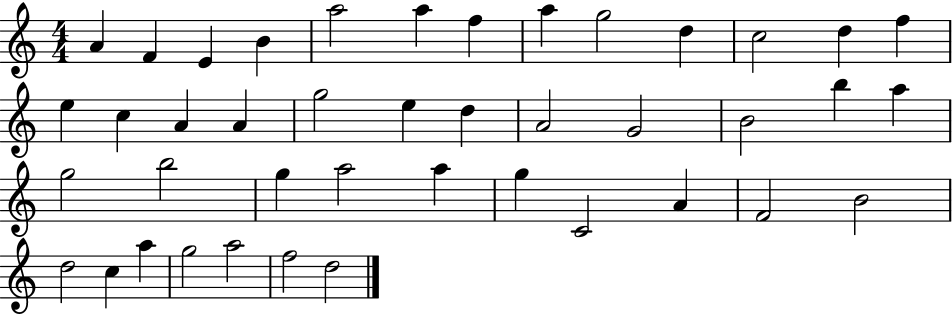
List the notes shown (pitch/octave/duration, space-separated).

A4/q F4/q E4/q B4/q A5/h A5/q F5/q A5/q G5/h D5/q C5/h D5/q F5/q E5/q C5/q A4/q A4/q G5/h E5/q D5/q A4/h G4/h B4/h B5/q A5/q G5/h B5/h G5/q A5/h A5/q G5/q C4/h A4/q F4/h B4/h D5/h C5/q A5/q G5/h A5/h F5/h D5/h